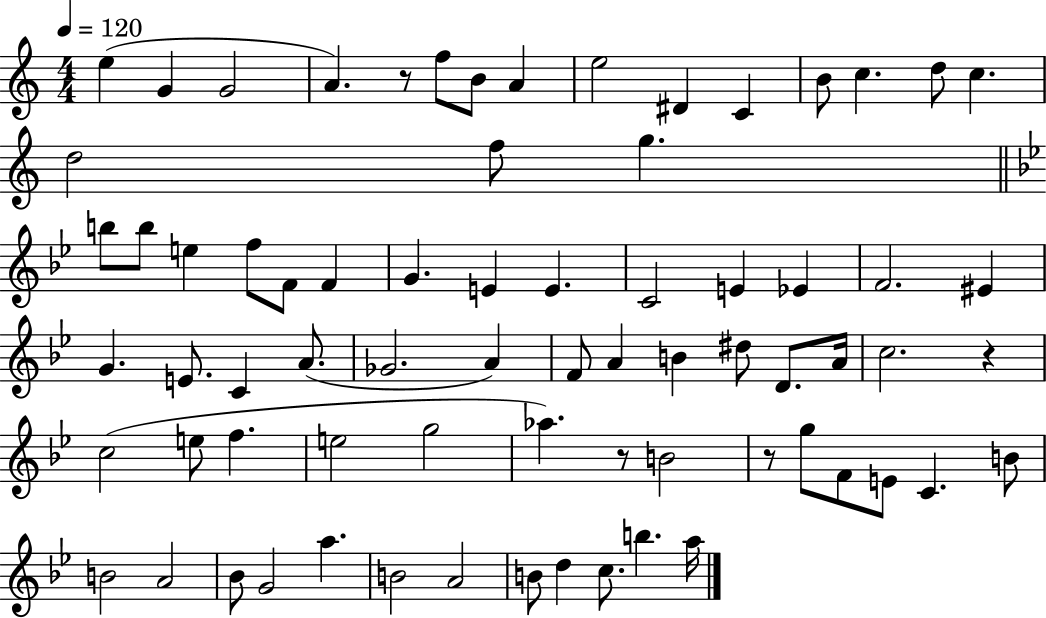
{
  \clef treble
  \numericTimeSignature
  \time 4/4
  \key c \major
  \tempo 4 = 120
  e''4( g'4 g'2 | a'4.) r8 f''8 b'8 a'4 | e''2 dis'4 c'4 | b'8 c''4. d''8 c''4. | \break d''2 f''8 g''4. | \bar "||" \break \key bes \major b''8 b''8 e''4 f''8 f'8 f'4 | g'4. e'4 e'4. | c'2 e'4 ees'4 | f'2. eis'4 | \break g'4. e'8. c'4 a'8.( | ges'2. a'4) | f'8 a'4 b'4 dis''8 d'8. a'16 | c''2. r4 | \break c''2( e''8 f''4. | e''2 g''2 | aes''4.) r8 b'2 | r8 g''8 f'8 e'8 c'4. b'8 | \break b'2 a'2 | bes'8 g'2 a''4. | b'2 a'2 | b'8 d''4 c''8. b''4. a''16 | \break \bar "|."
}